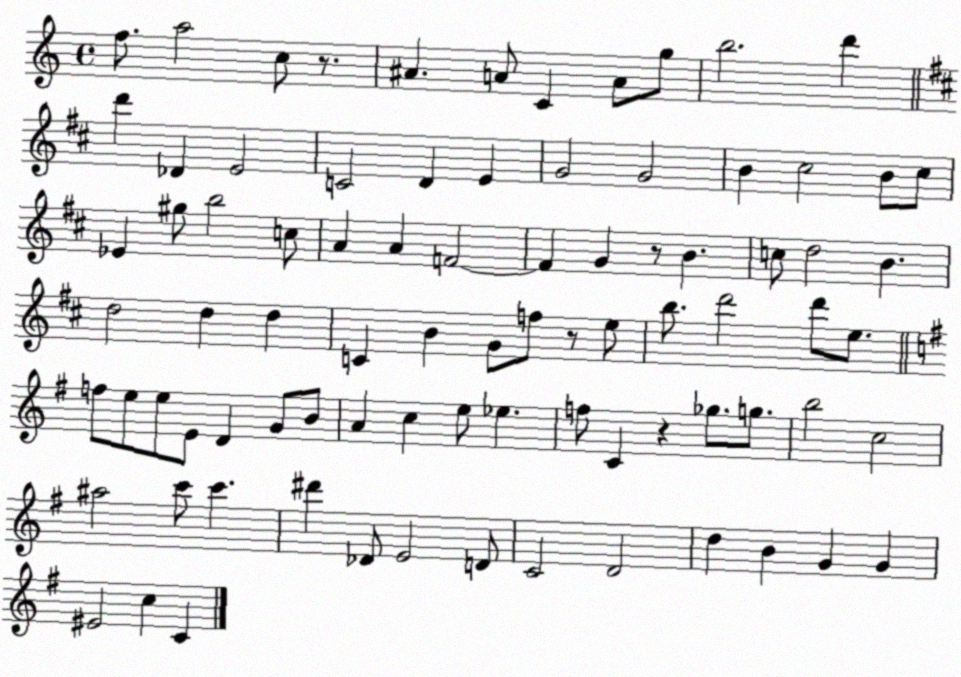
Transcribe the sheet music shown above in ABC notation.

X:1
T:
M:C
L:1/8
K:C
f3/2 a4 c z3/2 | ^A3 =A C2 =A g | b6 d'2 ||
K:Bm
d'2 _D2 E4 | =C4 D2 E2 | G4 G4 | B2 c4 B c |
_E2 ^g b4 =c | A2 A2 =F4- | =F2 G2 z B3 | =c d4 B3 |
d4 d2 d2 | =C2 B2 G =f z e | b3/2 d'4 d' e3/2 ||
K:Em
=f e e E D2 G B | A2 c2 e _e3 | =f C2 z2 _g3/2 =g3/2 | b4 c4 |
^a4 c' c'3 | ^d'2 _D E4 =D | C4 D4 | d2 B2 G2 G2 |
^E4 c2 C2 |]